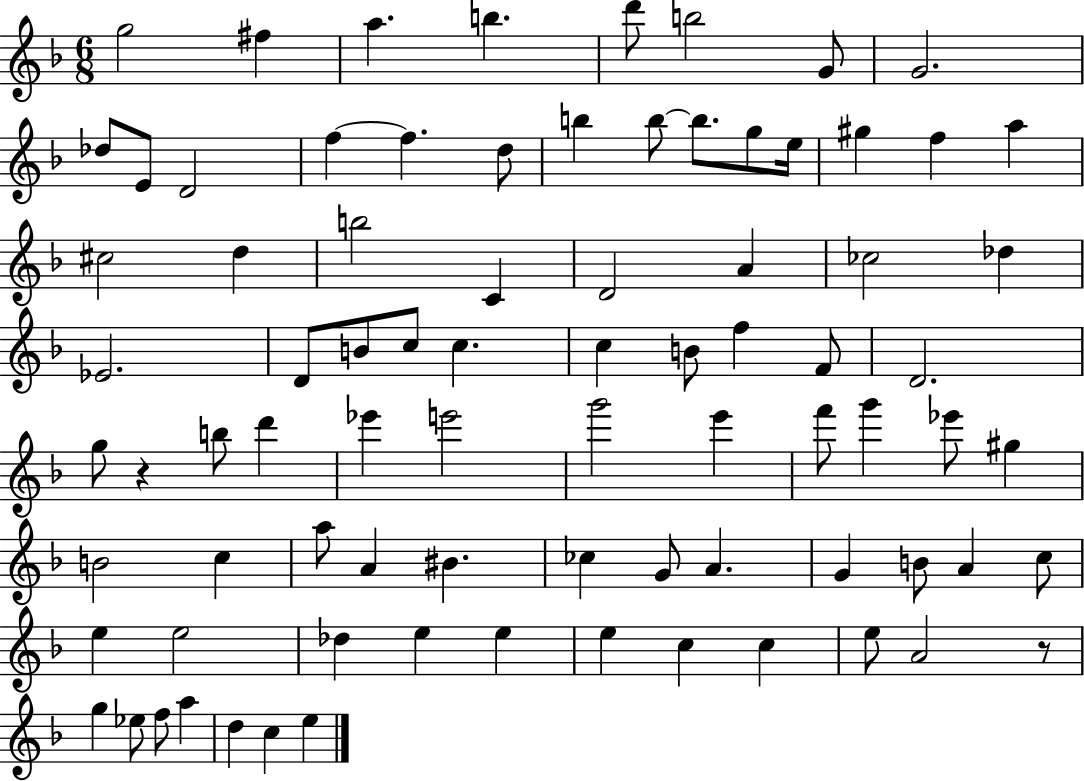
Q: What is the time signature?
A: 6/8